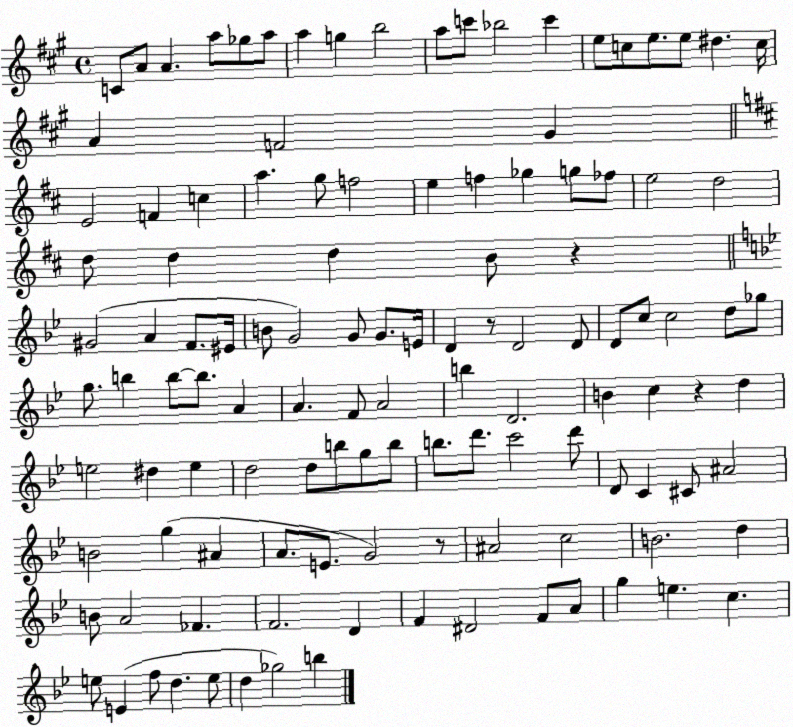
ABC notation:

X:1
T:
M:C
L:1/8
K:A
=C A A3 a _g a | a2 =g2 b4 | a =c' _b4 =c'2 | e =c e3/2 e ^d3 =c/2 |
A2 =F4 G2 ||
K:D
E4 =F2 =c2 | a3 g =f4 | e2 =f2 _g2 =g _f | e4 d4 |
d d2 d2 B z2 ||
K:Bb
(^G4 A2 F3/2 ^E/2 | =B G4) G G3/2 =E/2 | D2 z D4 D | D c c4 d _g |
g3/2 =b2 =b- =b3/2 A2 | A3 F A4 | =b2 D6 | =B2 c2 z2 d2 |
=e4 ^d2 =e2 | d4 d =b g =b | =b3/2 d'3/2 c'4 d' | D C2 ^C ^A4 |
=B4 (g2 ^A2 | A3/2 =E3/2 G4) z | ^A4 c4 | =B6 d2 |
=B A4 _F3 | F6 D2 | F2 ^D4 F A | g2 =e3 c3 |
=e (=E2 f d3 =e | d2 _g4) =b2 |]